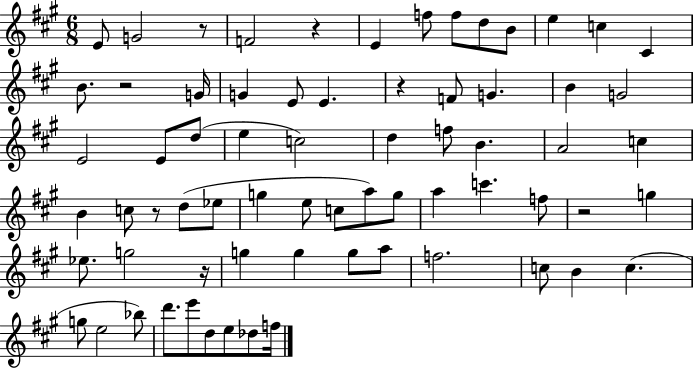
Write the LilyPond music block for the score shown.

{
  \clef treble
  \numericTimeSignature
  \time 6/8
  \key a \major
  e'8 g'2 r8 | f'2 r4 | e'4 f''8 f''8 d''8 b'8 | e''4 c''4 cis'4 | \break b'8. r2 g'16 | g'4 e'8 e'4. | r4 f'8 g'4. | b'4 g'2 | \break e'2 e'8 d''8( | e''4 c''2) | d''4 f''8 b'4. | a'2 c''4 | \break b'4 c''8 r8 d''8( ees''8 | g''4 e''8 c''8 a''8) g''8 | a''4 c'''4. f''8 | r2 g''4 | \break ees''8. g''2 r16 | g''4 g''4 g''8 a''8 | f''2. | c''8 b'4 c''4.( | \break g''8 e''2 bes''8) | d'''8. e'''8 d''8 e''8 des''8 f''16 | \bar "|."
}